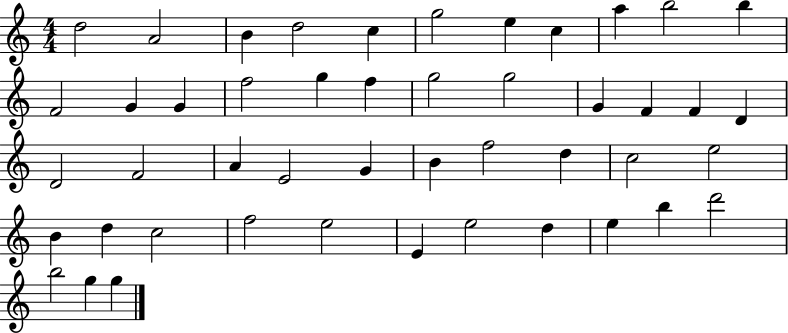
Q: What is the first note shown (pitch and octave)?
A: D5